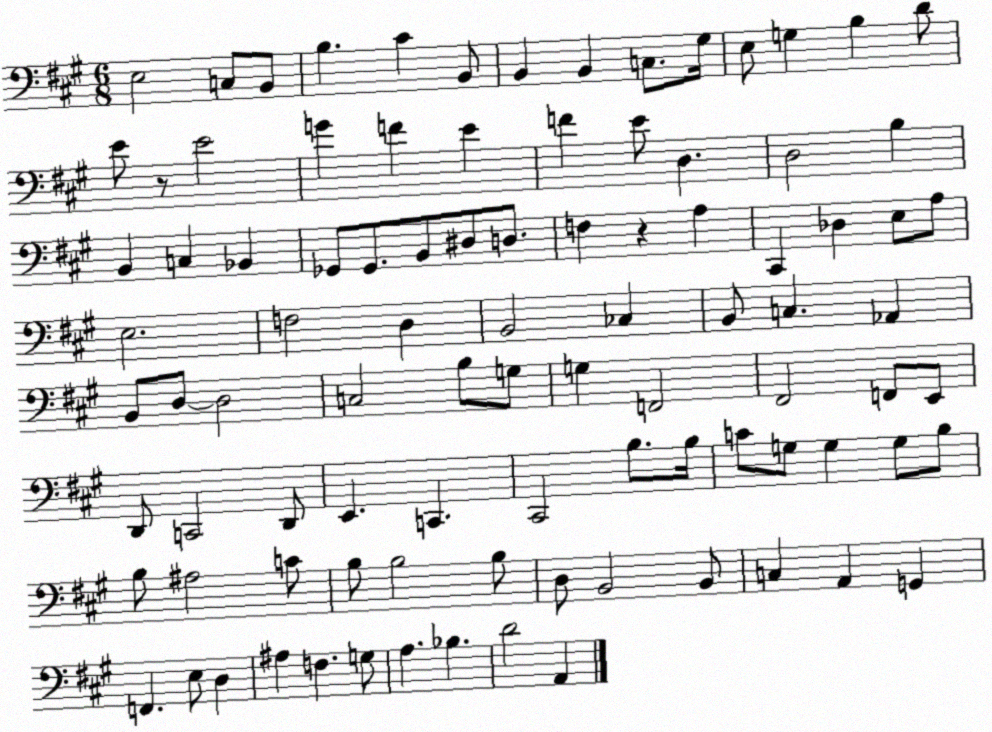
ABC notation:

X:1
T:
M:6/8
L:1/8
K:A clef=bass
E,4 =C, B,, | B,3 C2 B,, | B,,2 B,,2 =C,3/2 G,/2 | E, =G,2 B,2 D |
E z E4 | =G2 =F2 E2 | =F2 E D,3 | D,4 B,2 |
B,,2 =C,2 _B,,2 | _G,, _G,,3/2 B,, ^D, =D,3/2 | =F,2 z2 A,2 | C,,2 _D,2 E, A, |
E,6 | =F,4 D,2 | B,,4 _C,2 | B,, =C,3 _A,,2 |
B,, D,- D,4 | =C,4 B, =G, | =G,2 =F,,4 | F,,4 =F,, E,, |
D,, =C,,4 D,, | E,,3 =C,,3 | C,,4 B,3/2 B,/2 | =C =G, =G,2 =G, B, |
B, ^A,4 =C | B, B,4 B, | D, B,,4 B,, | =C,2 A,,2 =G,,2 |
=F,,3 E, D,2 | ^A,2 =F,3 =G, | A,3 _B,3 | D4 A,,2 |]